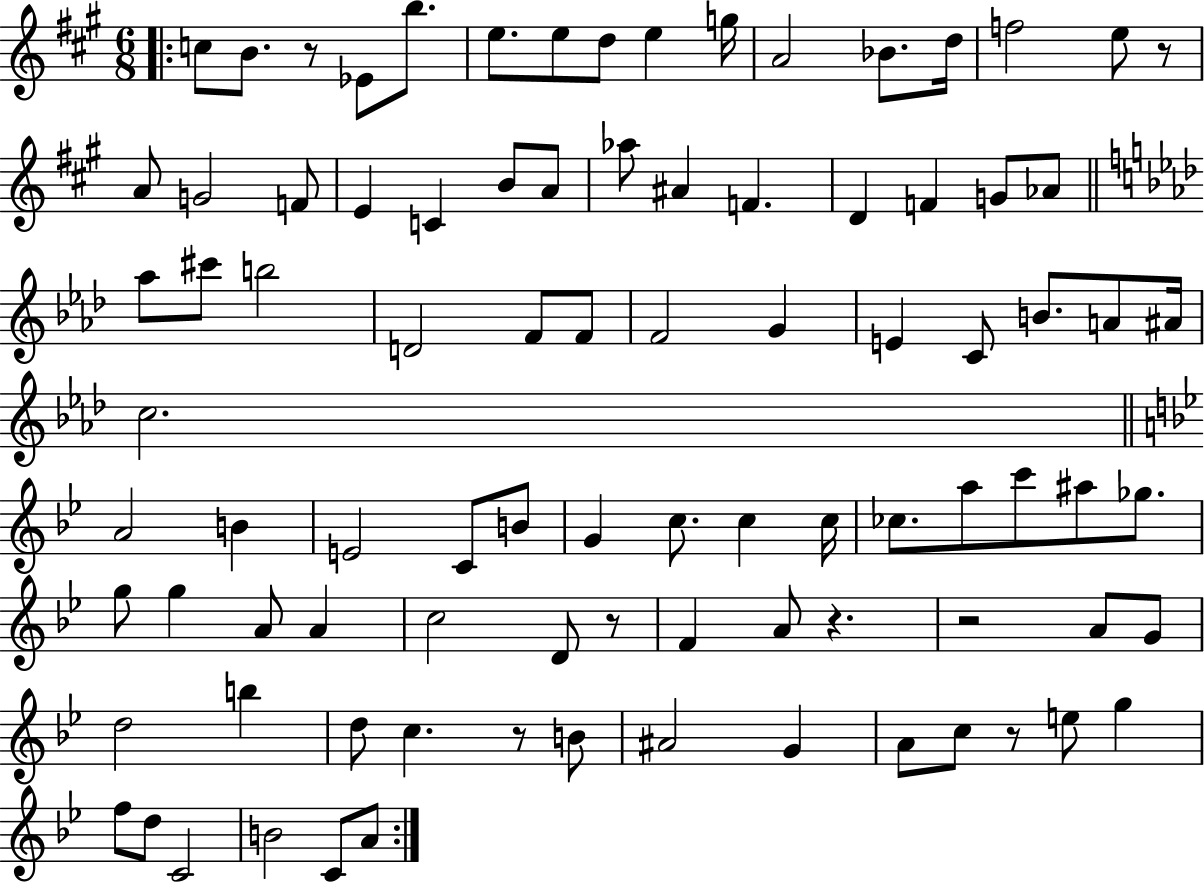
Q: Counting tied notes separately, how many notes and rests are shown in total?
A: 90